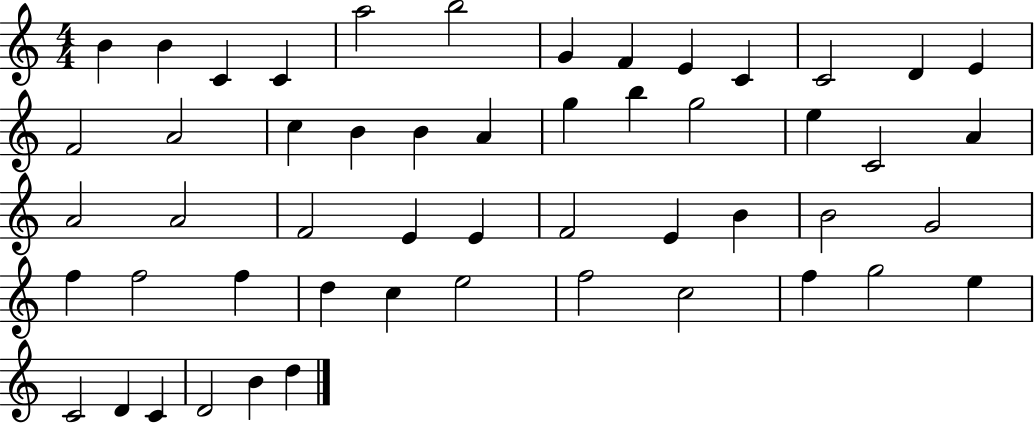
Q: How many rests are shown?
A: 0